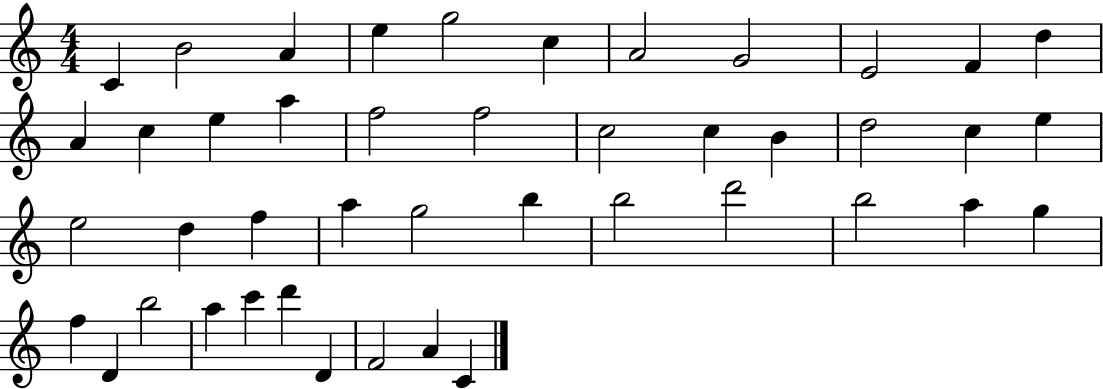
{
  \clef treble
  \numericTimeSignature
  \time 4/4
  \key c \major
  c'4 b'2 a'4 | e''4 g''2 c''4 | a'2 g'2 | e'2 f'4 d''4 | \break a'4 c''4 e''4 a''4 | f''2 f''2 | c''2 c''4 b'4 | d''2 c''4 e''4 | \break e''2 d''4 f''4 | a''4 g''2 b''4 | b''2 d'''2 | b''2 a''4 g''4 | \break f''4 d'4 b''2 | a''4 c'''4 d'''4 d'4 | f'2 a'4 c'4 | \bar "|."
}